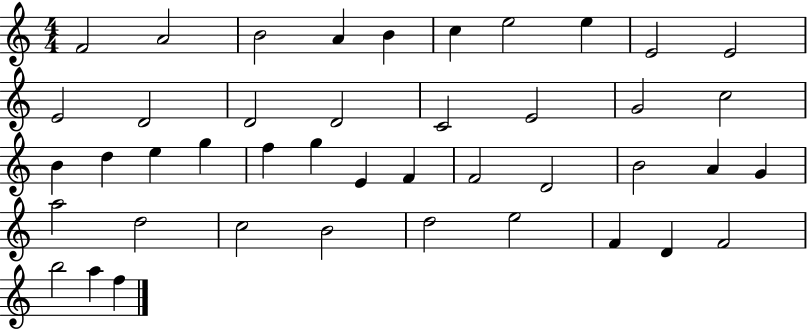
X:1
T:
M:4/4
L:1/8
K:C
F4 A4 | B4 A2 B2 | c2 e4 e2 | E4 E4 |
E4 D4 | D4 D4 | C4 E4 | G4 c4 |
B2 d2 e2 g2 | f2 g2 E2 F2 | F4 D4 | B4 A2 G2 |
a4 d4 | c4 B4 | d4 e4 | F2 D2 F4 |
b4 a2 f2 |]